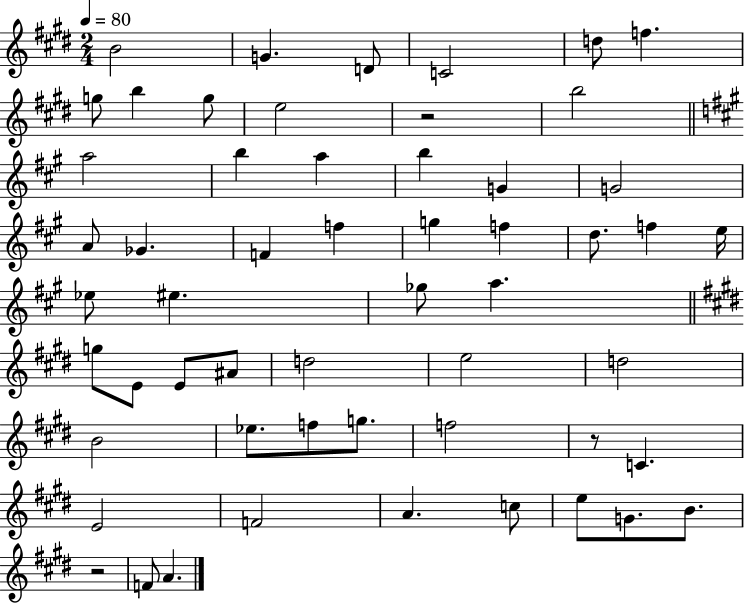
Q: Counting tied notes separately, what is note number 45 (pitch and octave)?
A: F4